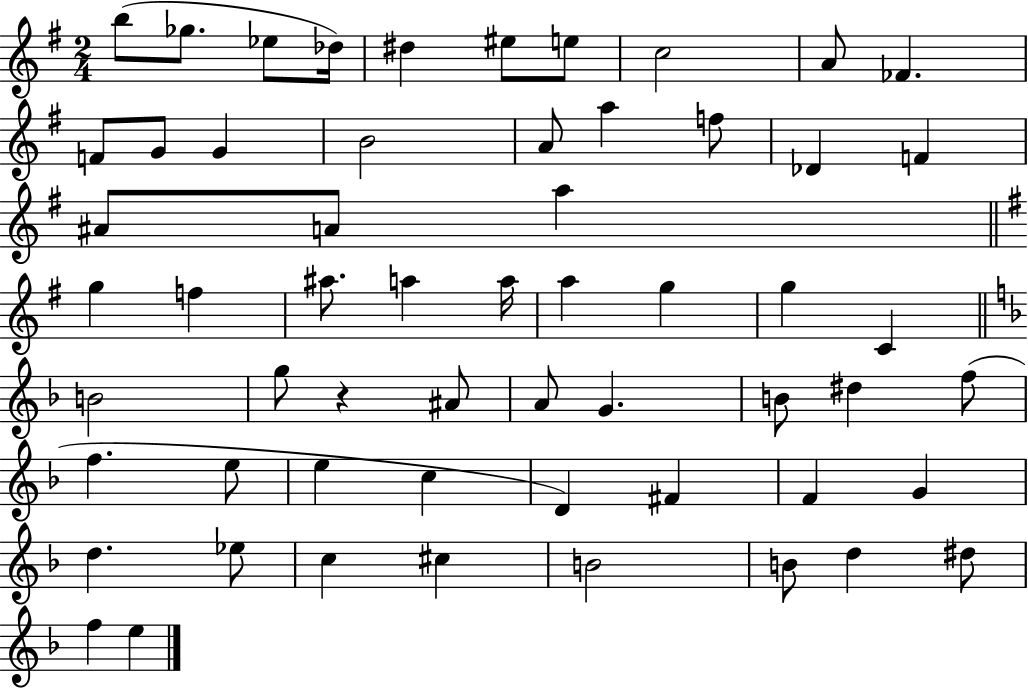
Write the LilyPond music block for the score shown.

{
  \clef treble
  \numericTimeSignature
  \time 2/4
  \key g \major
  b''8( ges''8. ees''8 des''16) | dis''4 eis''8 e''8 | c''2 | a'8 fes'4. | \break f'8 g'8 g'4 | b'2 | a'8 a''4 f''8 | des'4 f'4 | \break ais'8 a'8 a''4 | \bar "||" \break \key g \major g''4 f''4 | ais''8. a''4 a''16 | a''4 g''4 | g''4 c'4 | \break \bar "||" \break \key f \major b'2 | g''8 r4 ais'8 | a'8 g'4. | b'8 dis''4 f''8( | \break f''4. e''8 | e''4 c''4 | d'4) fis'4 | f'4 g'4 | \break d''4. ees''8 | c''4 cis''4 | b'2 | b'8 d''4 dis''8 | \break f''4 e''4 | \bar "|."
}